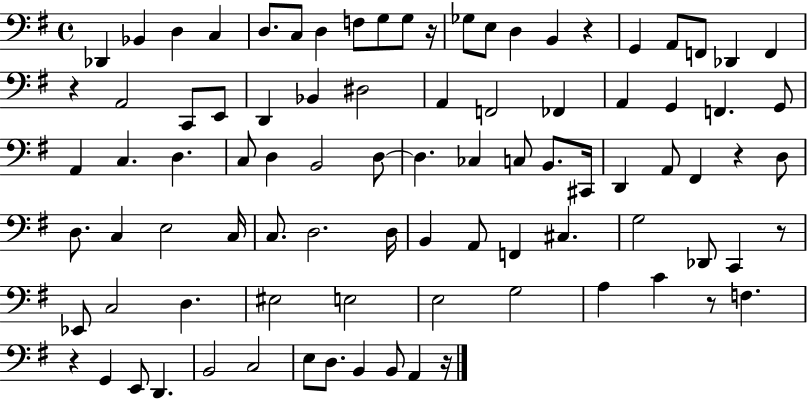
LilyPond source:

{
  \clef bass
  \time 4/4
  \defaultTimeSignature
  \key g \major
  des,4 bes,4 d4 c4 | d8. c8 d4 f8 g8 g8 r16 | ges8 e8 d4 b,4 r4 | g,4 a,8 f,8 des,4 f,4 | \break r4 a,2 c,8 e,8 | d,4 bes,4 dis2 | a,4 f,2 fes,4 | a,4 g,4 f,4. g,8 | \break a,4 c4. d4. | c8 d4 b,2 d8~ | d4. ces4 c8 b,8. cis,16 | d,4 a,8 fis,4 r4 d8 | \break d8. c4 e2 c16 | c8. d2. d16 | b,4 a,8 f,4 cis4. | g2 des,8 c,4 r8 | \break ees,8 c2 d4. | eis2 e2 | e2 g2 | a4 c'4 r8 f4. | \break r4 g,4 e,8 d,4. | b,2 c2 | e8 d8. b,4 b,8 a,4 r16 | \bar "|."
}